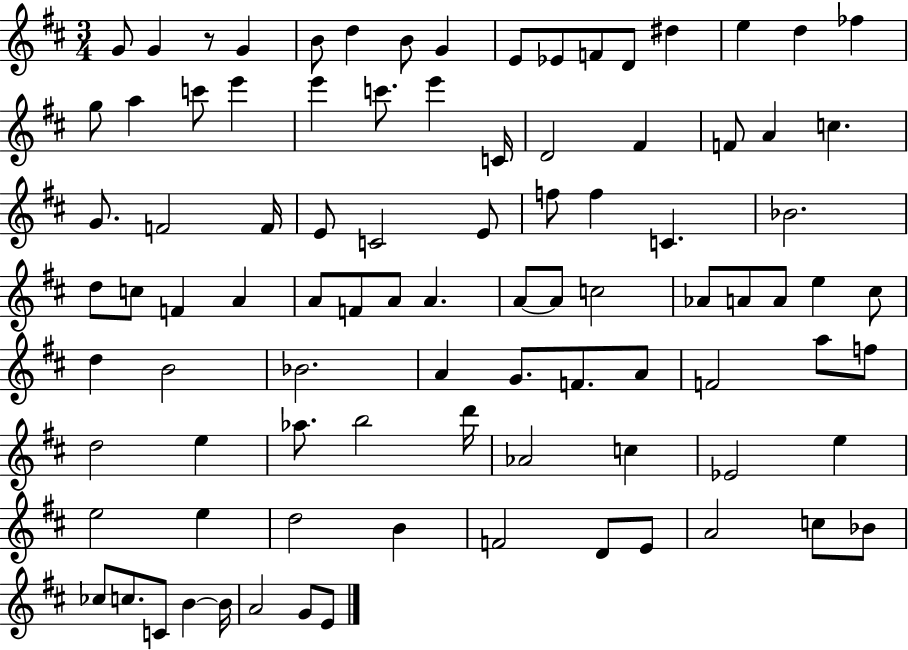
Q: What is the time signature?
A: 3/4